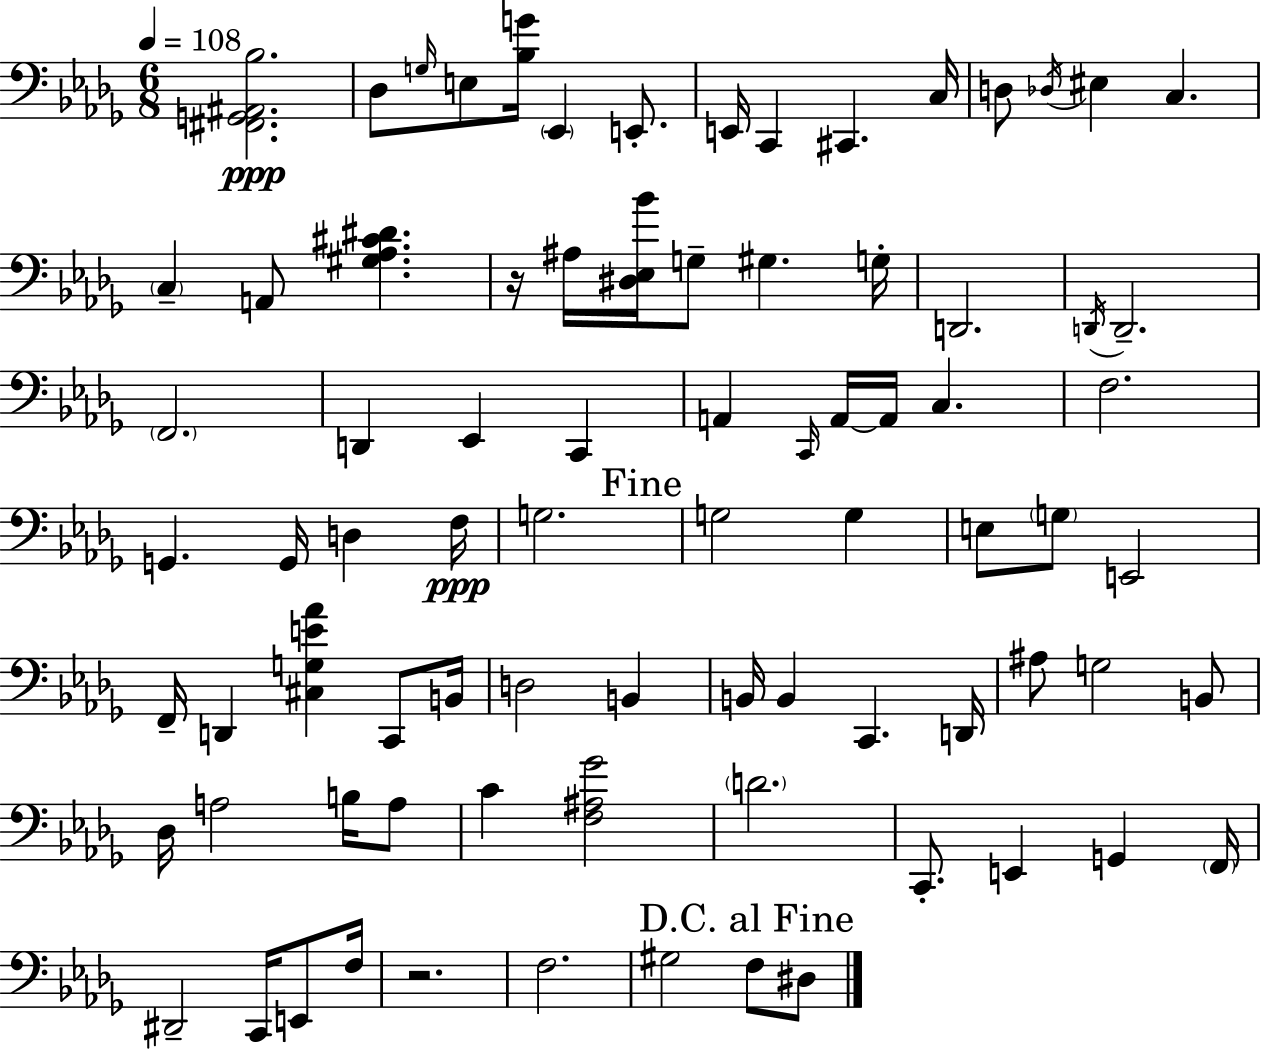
[F#2,G2,A#2,Bb3]/h. Db3/e {G3/s} E3/e [Bb3,G4]/s Eb2/q E2/e. E2/s C2/q C#2/q. C3/s D3/e {Db3/s} E#3/q C3/q. C3/q A2/e [G#3,Ab3,C#4,D#4]/q. R/s A#3/s [D#3,Eb3,Bb4]/s G3/e G#3/q. G3/s D2/h. {D2/s} D2/h. F2/h. D2/q Eb2/q C2/q A2/q {C2/s} A2/s A2/s C3/q. F3/h. G2/q. G2/s D3/q F3/s G3/h. G3/h G3/q E3/e G3/e E2/h F2/s D2/q [C#3,G3,E4,Ab4]/q C2/e B2/s D3/h B2/q B2/s B2/q C2/q. D2/s A#3/e G3/h B2/e Db3/s A3/h B3/s A3/e C4/q [F3,A#3,Gb4]/h D4/h. C2/e. E2/q G2/q F2/s D#2/h C2/s E2/e F3/s R/h. F3/h. G#3/h F3/e D#3/e